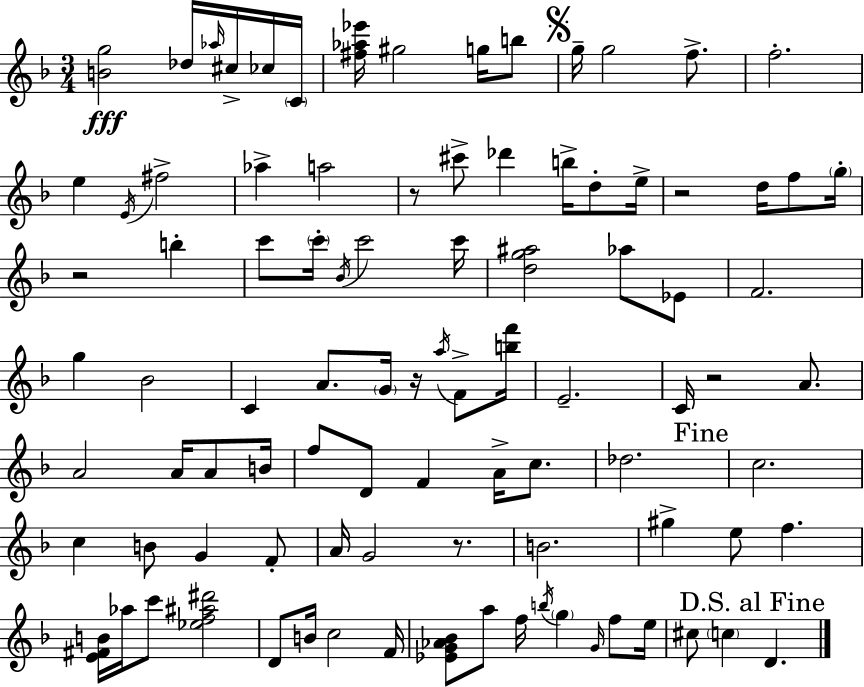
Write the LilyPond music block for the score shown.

{
  \clef treble
  \numericTimeSignature
  \time 3/4
  \key d \minor
  <b' g''>2\fff des''16 \grace { aes''16 } cis''16-> ces''16 \parenthesize c'16 | <fis'' aes'' ees'''>16 gis''2 g''16 b''8 | \mark \markup { \musicglyph "scripts.segno" } g''16-- g''2 f''8.-> | f''2.-. | \break e''4 \acciaccatura { e'16 } fis''2-> | aes''4-> a''2 | r8 cis'''8-> des'''4 b''16-> d''8-. e''16-> | r2 d''16 f''8 \parenthesize g''16-. | \break r2 b''4-. | c'''8 \parenthesize c'''16-. \acciaccatura { bes'16 } c'''2 c'''16 | <d'' g'' ais''>2 aes''8 ees'8 | f'2. | \break g''4 bes'2 | c'4 a'8. \parenthesize g'16 r16 \acciaccatura { a''16 } f'8-> <b'' f'''>16 | e'2.-- | c'16 r2 a'8. | \break a'2 a'16 a'8 b'16 | f''8 d'8 f'4 a'16-> c''8. | des''2. | \once \override Score.RehearsalMark.break-visibility = #begin-of-line-invisible \once \override Score.RehearsalMark.self-alignment-X = #RIGHT \mark "Fine" c''2. | \break c''4 b'8 g'4 f'8-. | a'16 g'2 r8. | b'2. | gis''4-> e''8 f''4. | \break <e' fis' b'>16 aes''16 c'''8 <ees'' f'' ais'' dis'''>2 | d'8 b'16 c''2 f'16 | <ees' g' aes' bes'>8 a''8 f''16 \acciaccatura { b''16 } \parenthesize g''4 \grace { g'16 } f''8 e''16 | cis''8 \parenthesize c''4 d'4. | \break \once \override Score.RehearsalMark.break-visibility = #begin-of-line-invisible \once \override Score.RehearsalMark.self-alignment-X = #RIGHT \mark "D.S. al Fine" \bar "|."
}